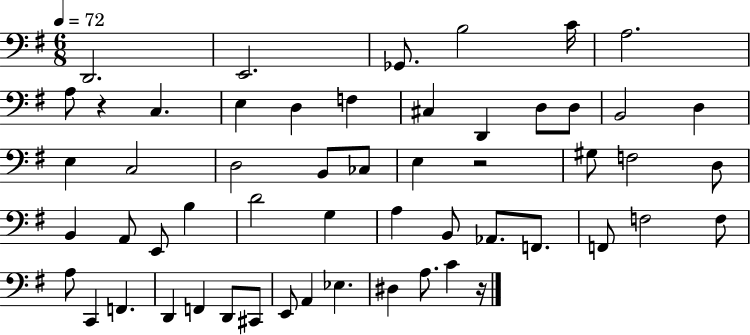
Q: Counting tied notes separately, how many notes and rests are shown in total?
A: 55